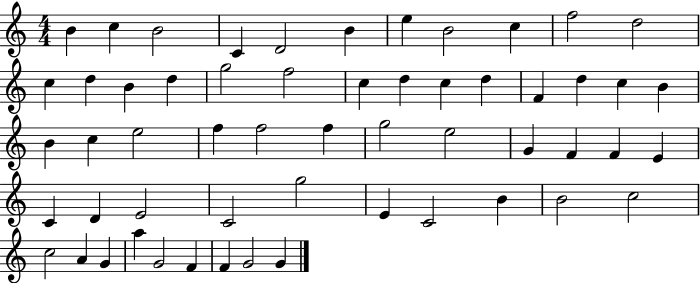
X:1
T:
M:4/4
L:1/8
K:C
B2 c2 B4 | C2 D4 B2 | e2 B4 c2 | f4 d4 |
c2 d2 B2 d2 | g4 f4 | c2 d2 c2 d2 | F2 d2 c2 B2 |
B2 c2 e4 | f2 f4 f2 | g4 e4 | G2 F2 F2 E2 |
C2 D2 E4 | C4 g4 | E2 C4 B2 | B4 c4 |
c4 A2 G2 | a2 G4 F2 | F2 G4 G2 |]